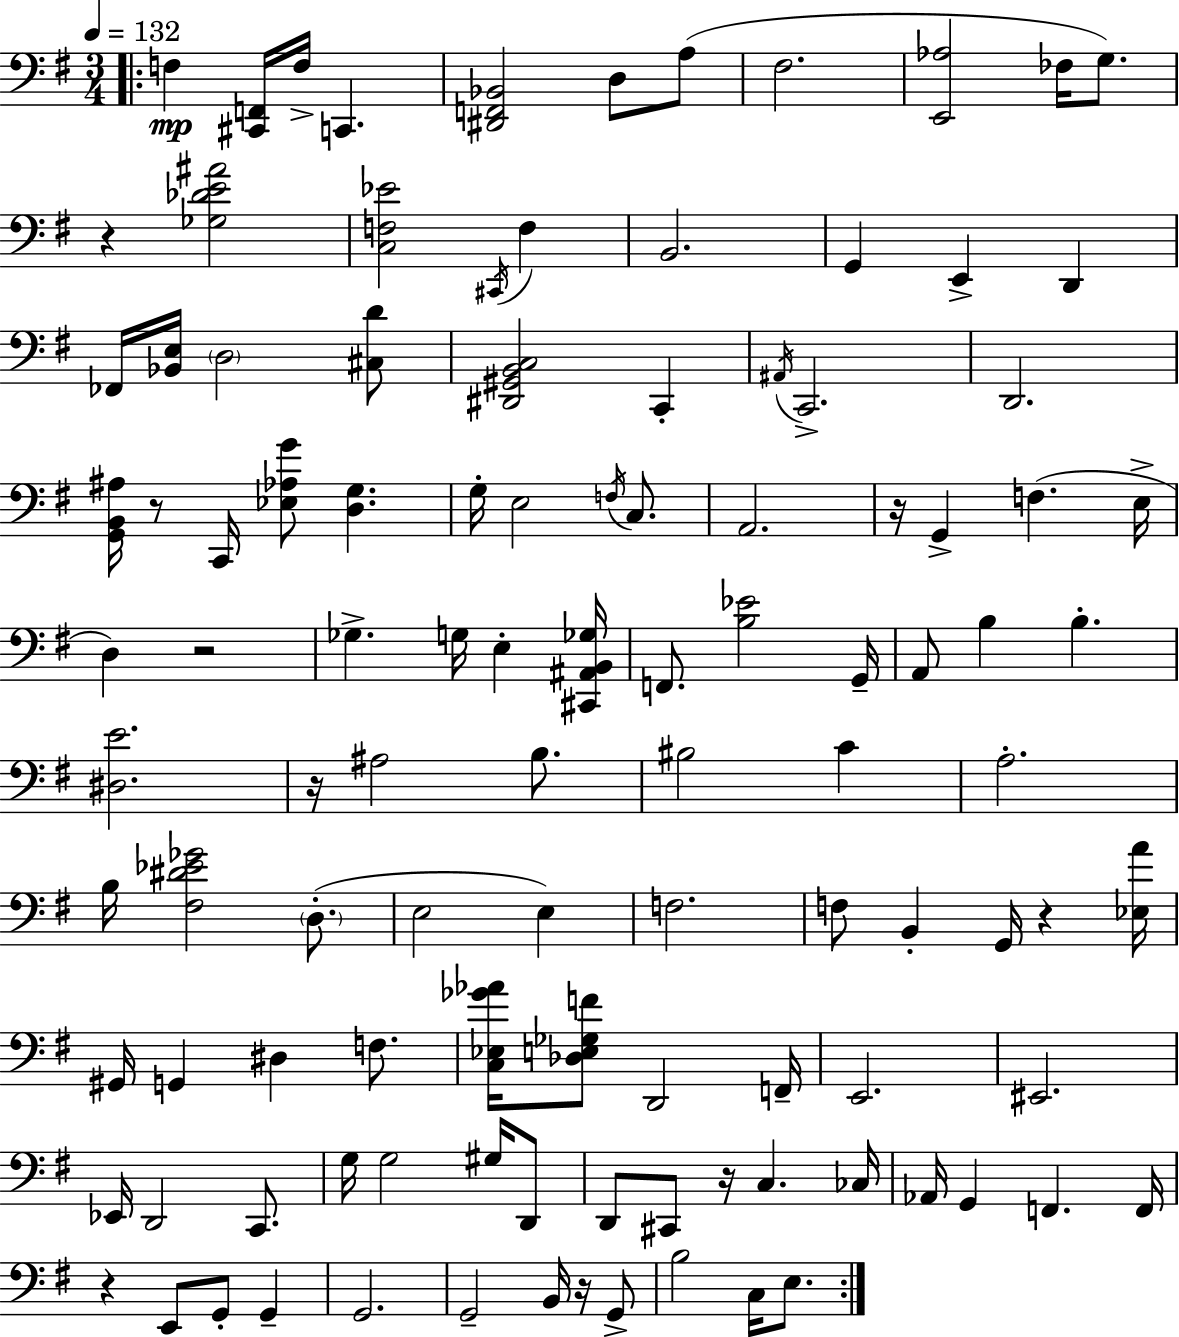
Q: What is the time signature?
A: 3/4